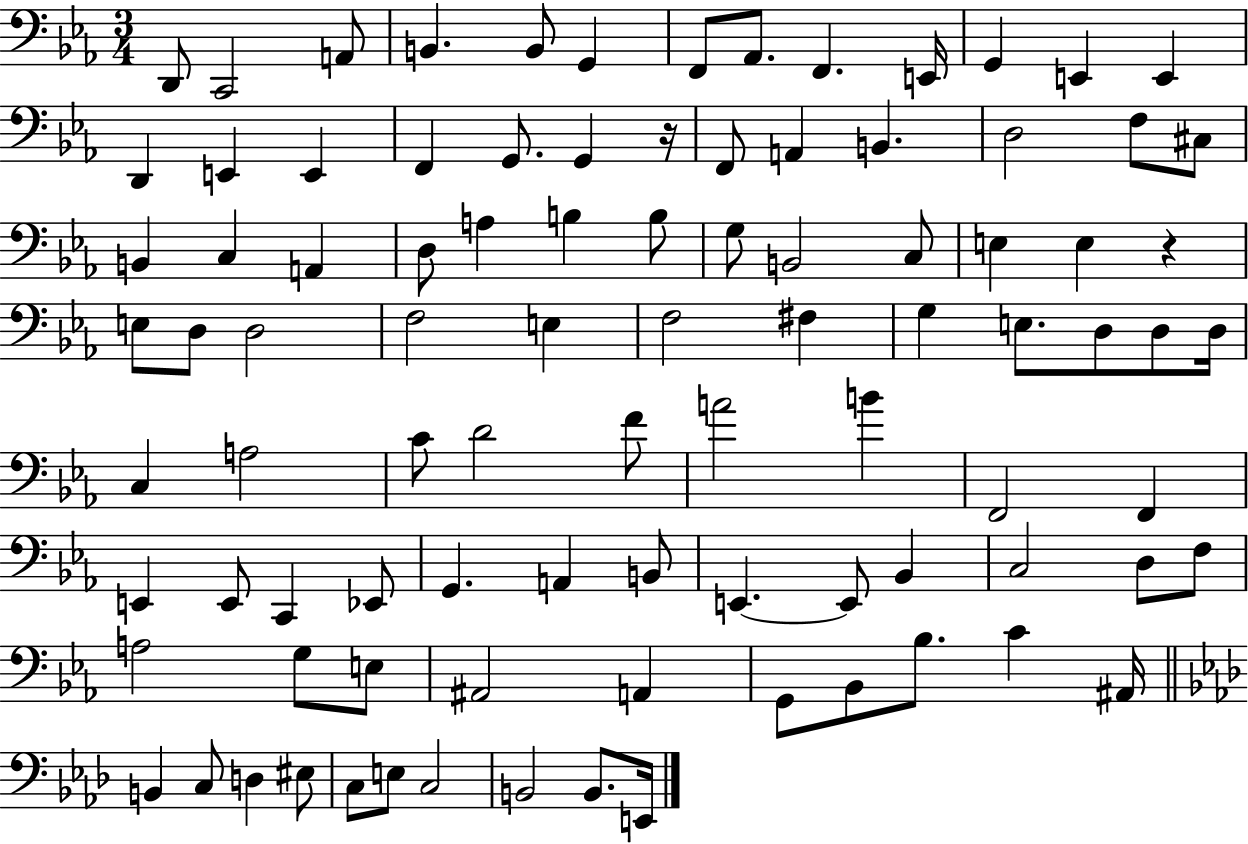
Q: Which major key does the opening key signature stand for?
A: Eb major